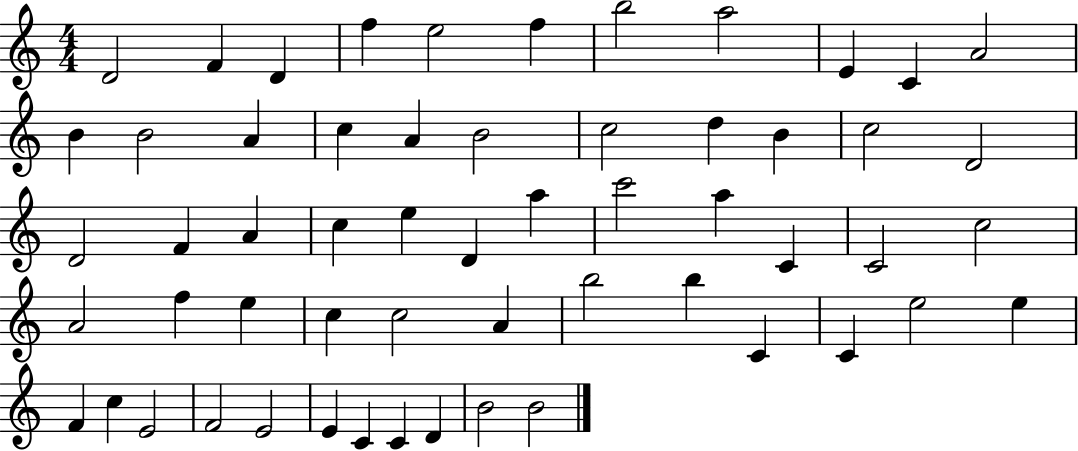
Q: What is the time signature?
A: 4/4